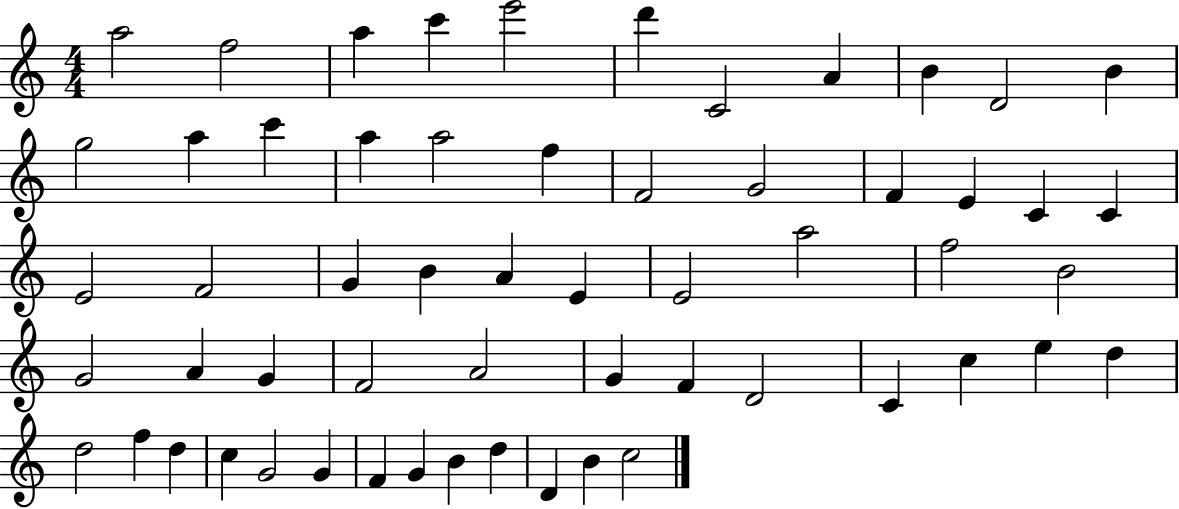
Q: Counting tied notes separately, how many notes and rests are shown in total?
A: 58